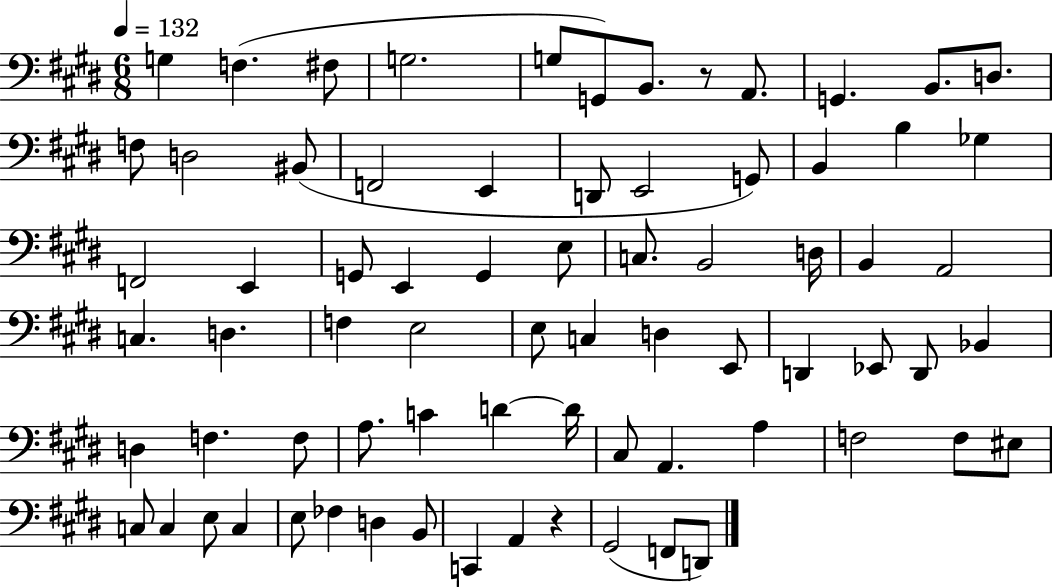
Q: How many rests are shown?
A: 2